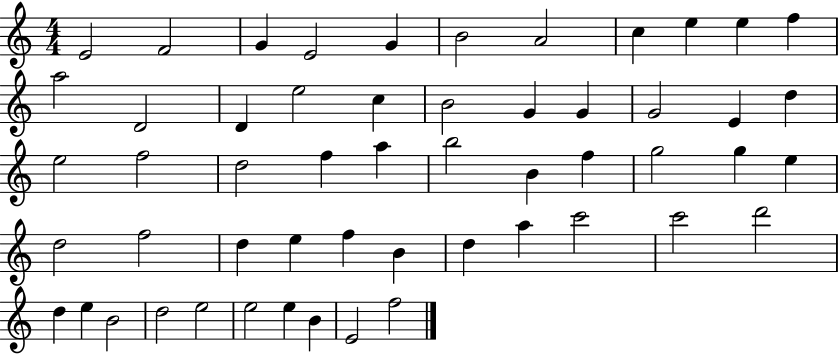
E4/h F4/h G4/q E4/h G4/q B4/h A4/h C5/q E5/q E5/q F5/q A5/h D4/h D4/q E5/h C5/q B4/h G4/q G4/q G4/h E4/q D5/q E5/h F5/h D5/h F5/q A5/q B5/h B4/q F5/q G5/h G5/q E5/q D5/h F5/h D5/q E5/q F5/q B4/q D5/q A5/q C6/h C6/h D6/h D5/q E5/q B4/h D5/h E5/h E5/h E5/q B4/q E4/h F5/h